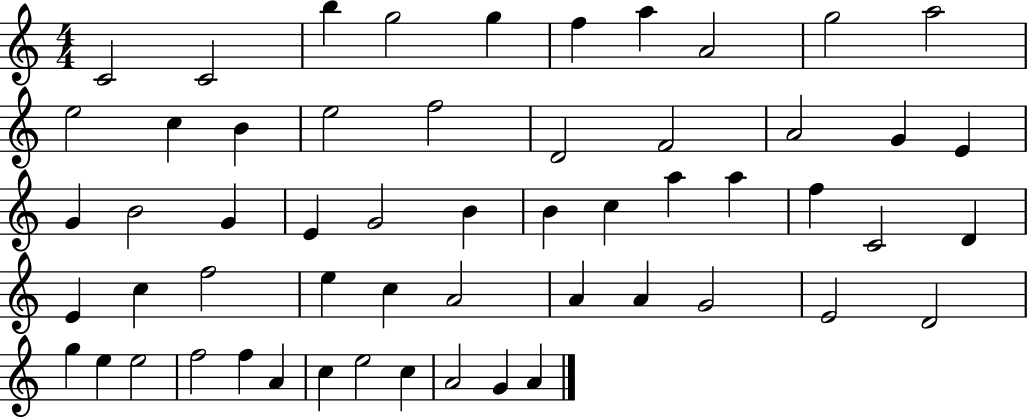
C4/h C4/h B5/q G5/h G5/q F5/q A5/q A4/h G5/h A5/h E5/h C5/q B4/q E5/h F5/h D4/h F4/h A4/h G4/q E4/q G4/q B4/h G4/q E4/q G4/h B4/q B4/q C5/q A5/q A5/q F5/q C4/h D4/q E4/q C5/q F5/h E5/q C5/q A4/h A4/q A4/q G4/h E4/h D4/h G5/q E5/q E5/h F5/h F5/q A4/q C5/q E5/h C5/q A4/h G4/q A4/q